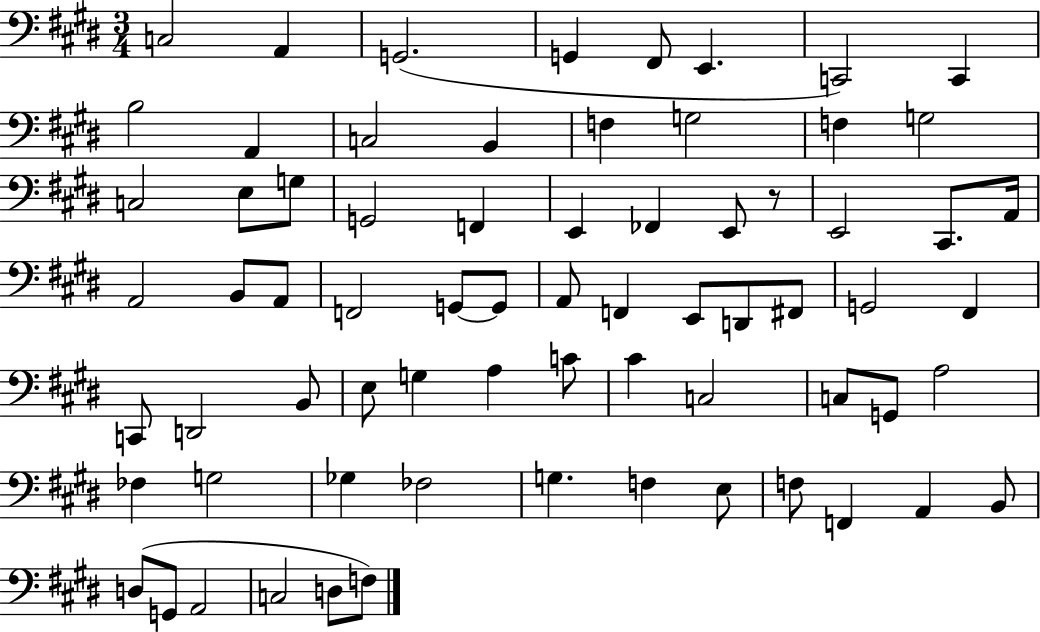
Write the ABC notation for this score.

X:1
T:
M:3/4
L:1/8
K:E clef=bass
=C,4 A,,2 | (=G,,6 | =G,,2 F,, E,,3 | =C,,4) =C,,2 |
B,4 A,,2 | =C,4 B,,2 | =F,2 =G,4 | =F,2 =G,4 |
=C,4 E, =G, | =G,,4 =F,,2 | E,,2 _F,,2 E,, z | E,,4 C,,3/2 A,,/2 |
A,,4 B,, A,, | =F,,4 =G,,- =G,, | A,, =F,,2 E,, =D,, ^F,, | =G,,4 F,,2 |
=C,, =D,,4 B,, | E, =G,2 A,2 =C | C2 =C,4 | =C, =G,, A,4 |
_F,2 =G,4 | _G,2 _F,4 | =G,3 =F,2 E, | =F, =F,,2 A,,2 B,, |
(=D, =G,, A,,4 | =C,4 =D, =F,) |]